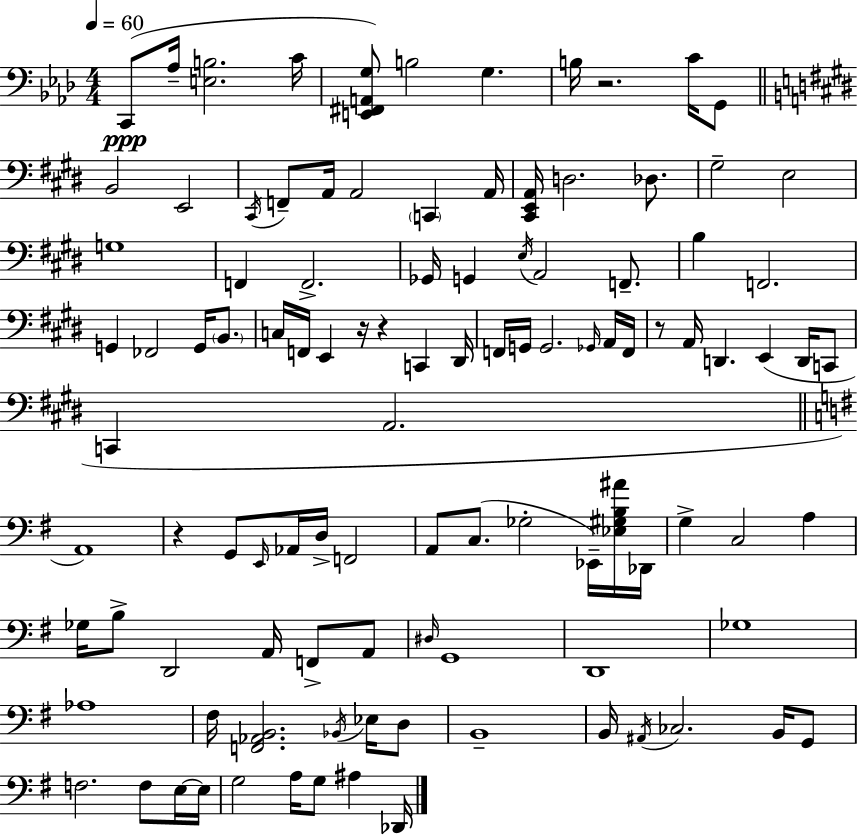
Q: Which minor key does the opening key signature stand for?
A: F minor